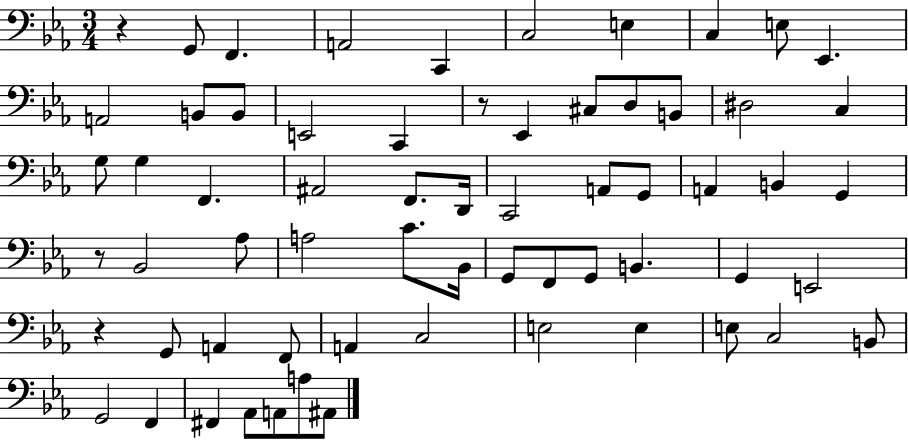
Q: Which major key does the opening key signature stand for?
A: Eb major